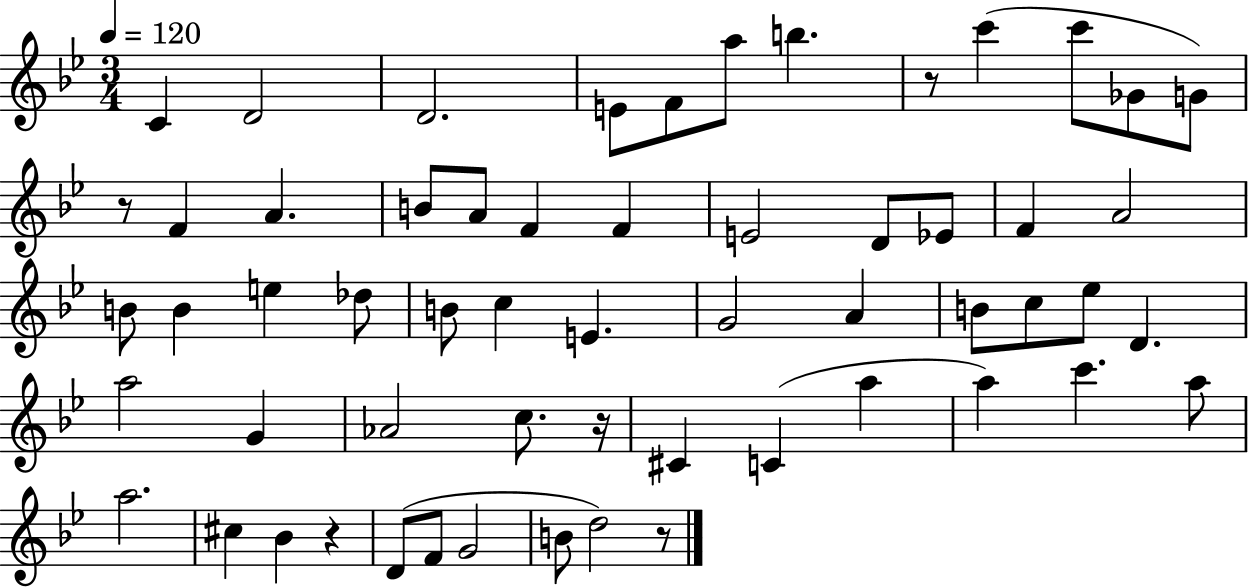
{
  \clef treble
  \numericTimeSignature
  \time 3/4
  \key bes \major
  \tempo 4 = 120
  c'4 d'2 | d'2. | e'8 f'8 a''8 b''4. | r8 c'''4( c'''8 ges'8 g'8) | \break r8 f'4 a'4. | b'8 a'8 f'4 f'4 | e'2 d'8 ees'8 | f'4 a'2 | \break b'8 b'4 e''4 des''8 | b'8 c''4 e'4. | g'2 a'4 | b'8 c''8 ees''8 d'4. | \break a''2 g'4 | aes'2 c''8. r16 | cis'4 c'4( a''4 | a''4) c'''4. a''8 | \break a''2. | cis''4 bes'4 r4 | d'8( f'8 g'2 | b'8 d''2) r8 | \break \bar "|."
}